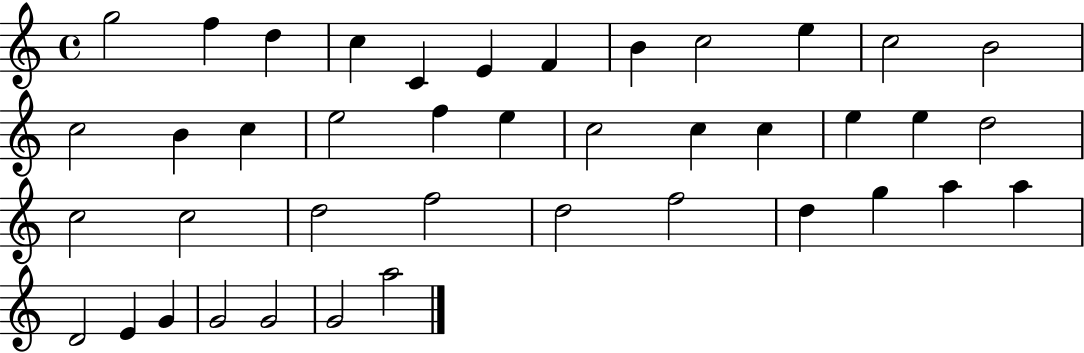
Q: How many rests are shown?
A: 0